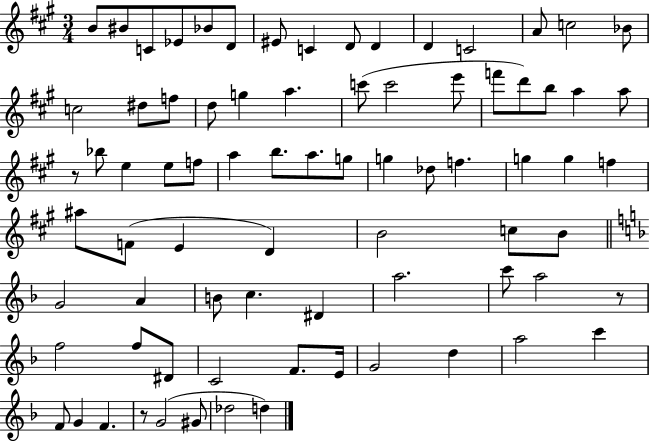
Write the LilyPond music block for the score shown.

{
  \clef treble
  \numericTimeSignature
  \time 3/4
  \key a \major
  b'8 bis'8 c'8 ees'8 bes'8 d'8 | eis'8 c'4 d'8 d'4 | d'4 c'2 | a'8 c''2 bes'8 | \break c''2 dis''8 f''8 | d''8 g''4 a''4. | c'''8( c'''2 e'''8 | f'''8 d'''8) b''8 a''4 a''8 | \break r8 bes''8 e''4 e''8 f''8 | a''4 b''8. a''8. g''8 | g''4 des''8 f''4. | g''4 g''4 f''4 | \break ais''8 f'8( e'4 d'4) | b'2 c''8 b'8 | \bar "||" \break \key d \minor g'2 a'4 | b'8 c''4. dis'4 | a''2. | c'''8 a''2 r8 | \break f''2 f''8 dis'8 | c'2 f'8. e'16 | g'2 d''4 | a''2 c'''4 | \break f'8 g'4 f'4. | r8 g'2( gis'8 | des''2 d''4) | \bar "|."
}